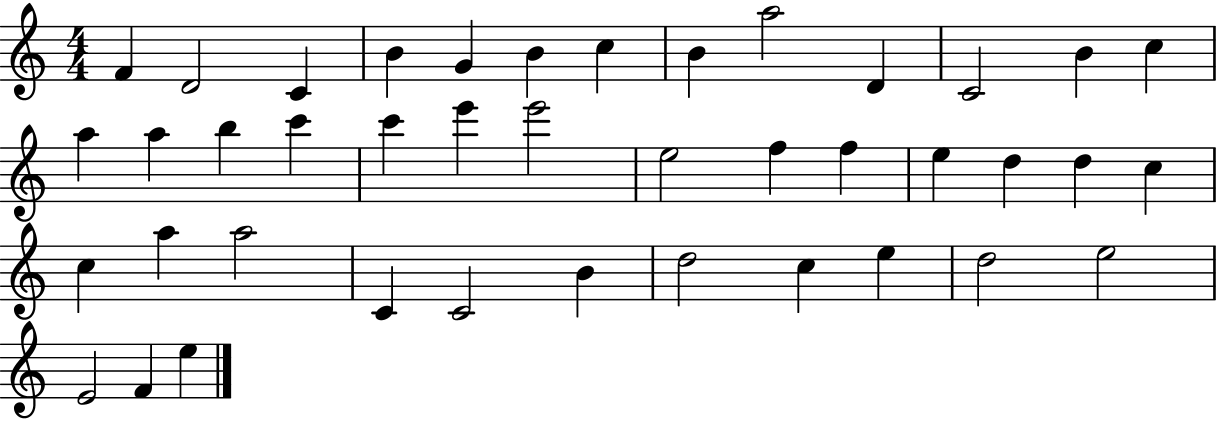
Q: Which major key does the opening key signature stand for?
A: C major